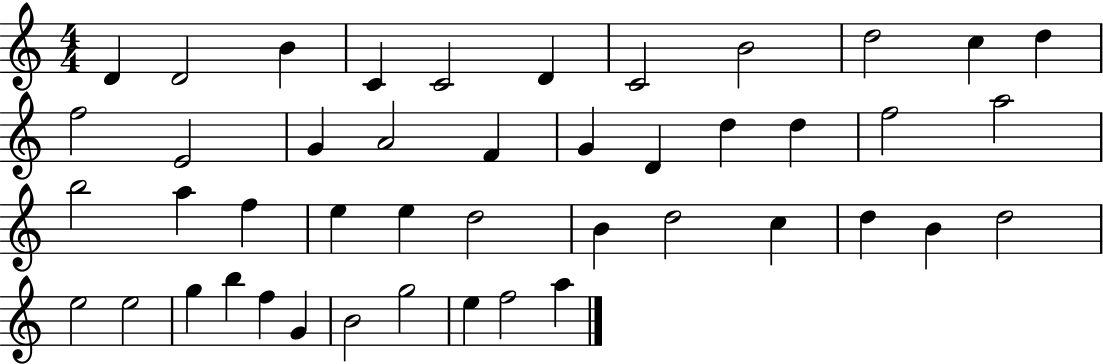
D4/q D4/h B4/q C4/q C4/h D4/q C4/h B4/h D5/h C5/q D5/q F5/h E4/h G4/q A4/h F4/q G4/q D4/q D5/q D5/q F5/h A5/h B5/h A5/q F5/q E5/q E5/q D5/h B4/q D5/h C5/q D5/q B4/q D5/h E5/h E5/h G5/q B5/q F5/q G4/q B4/h G5/h E5/q F5/h A5/q